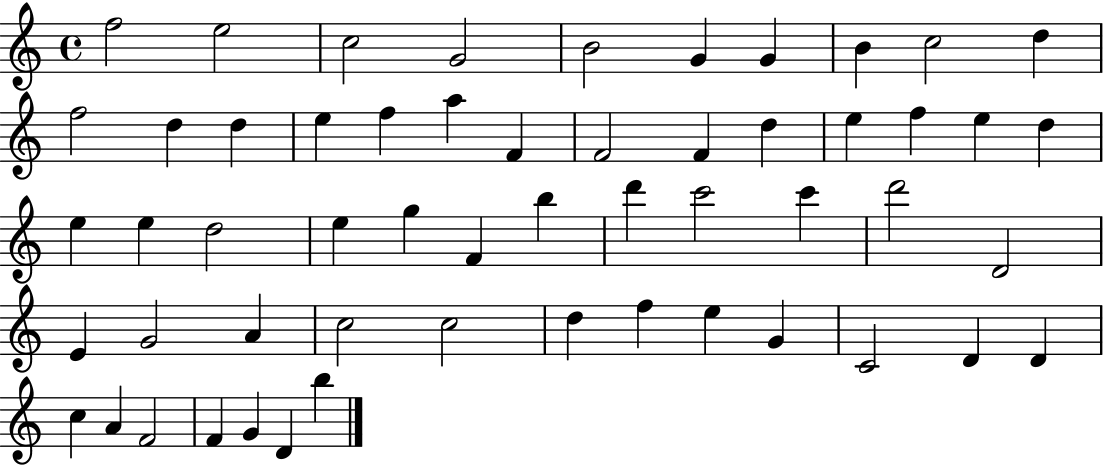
{
  \clef treble
  \time 4/4
  \defaultTimeSignature
  \key c \major
  f''2 e''2 | c''2 g'2 | b'2 g'4 g'4 | b'4 c''2 d''4 | \break f''2 d''4 d''4 | e''4 f''4 a''4 f'4 | f'2 f'4 d''4 | e''4 f''4 e''4 d''4 | \break e''4 e''4 d''2 | e''4 g''4 f'4 b''4 | d'''4 c'''2 c'''4 | d'''2 d'2 | \break e'4 g'2 a'4 | c''2 c''2 | d''4 f''4 e''4 g'4 | c'2 d'4 d'4 | \break c''4 a'4 f'2 | f'4 g'4 d'4 b''4 | \bar "|."
}